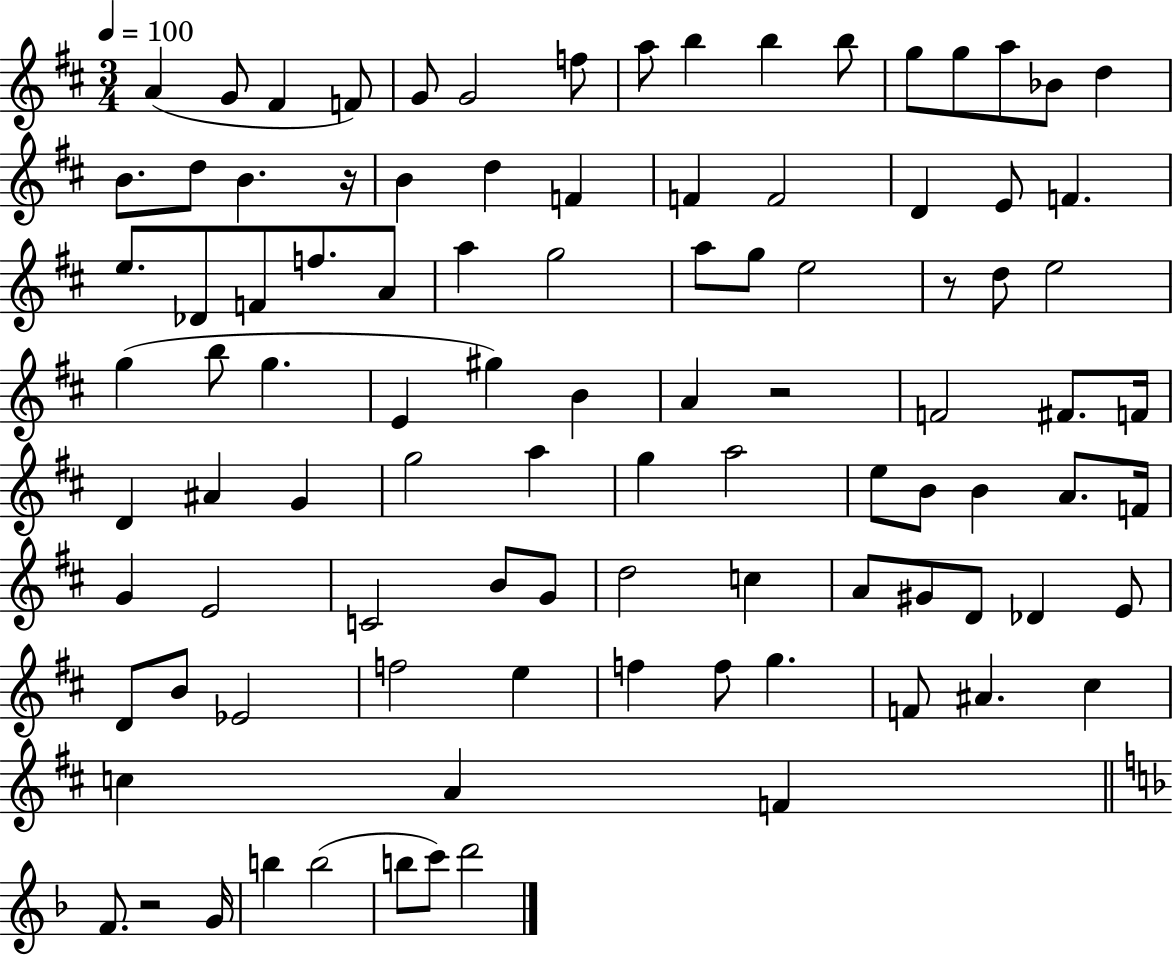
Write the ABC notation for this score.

X:1
T:
M:3/4
L:1/8
Q:1/4=100
K:D
(A2 G F2 =F) | G G4 =f | a b2 b2 b | g g a _B d2 |
B3/2 d B3 z/2 | B2 d2 =F2 | =F2 =F4 | D2 E =F3 |
e3/2 _D =F =f3/2 A | a2 g4 | a g e4 | z d e4 |
(g2 b g3 | E2 ^g2) B2 | A2 z4 | =F4 ^F3/2 =F/2 |
D2 ^A2 G2 | g4 a2 | g2 a4 | e B B2 A3/2 =F/2 |
G2 E4 | =C4 B G | d4 =c2 | A ^G D _D2 E |
D B _E4 | =f4 e2 | =f2 =f g3 | =F ^A3 c2 |
=c2 A2 =F2 ||
K:Dm
F3/2 z4 G/2 | =b2 (=b4 | =b c') d'4 |]